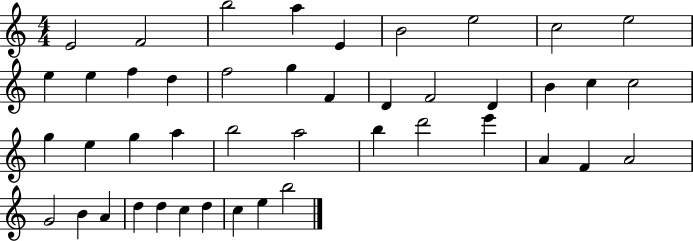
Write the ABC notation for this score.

X:1
T:
M:4/4
L:1/8
K:C
E4 F4 | b4 a2 E2 | B4 e4 | c4 e4 |
e2 e2 f2 d2 | f4 g2 F2 | D2 F4 D2 | B2 c2 c4 |
g2 e2 g2 a2 | b4 a4 | b2 d'4 e'2 | A2 F2 A4 |
G4 B2 A2 | d2 d2 c2 d2 | c2 e2 b4 |]